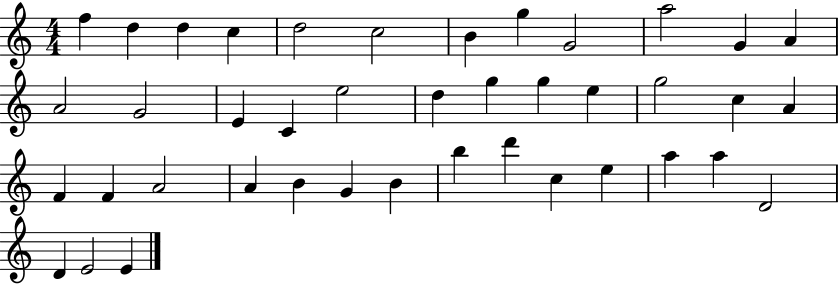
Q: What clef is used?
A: treble